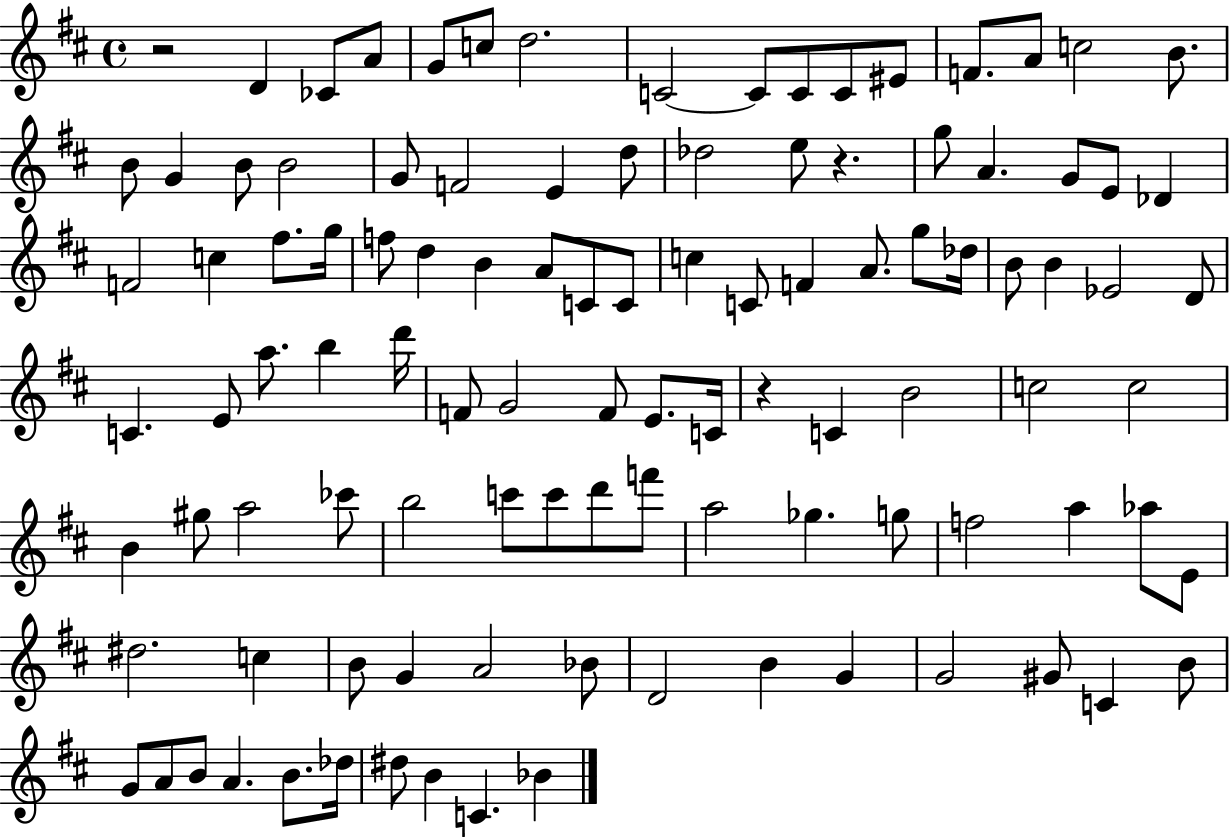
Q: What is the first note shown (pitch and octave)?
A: D4